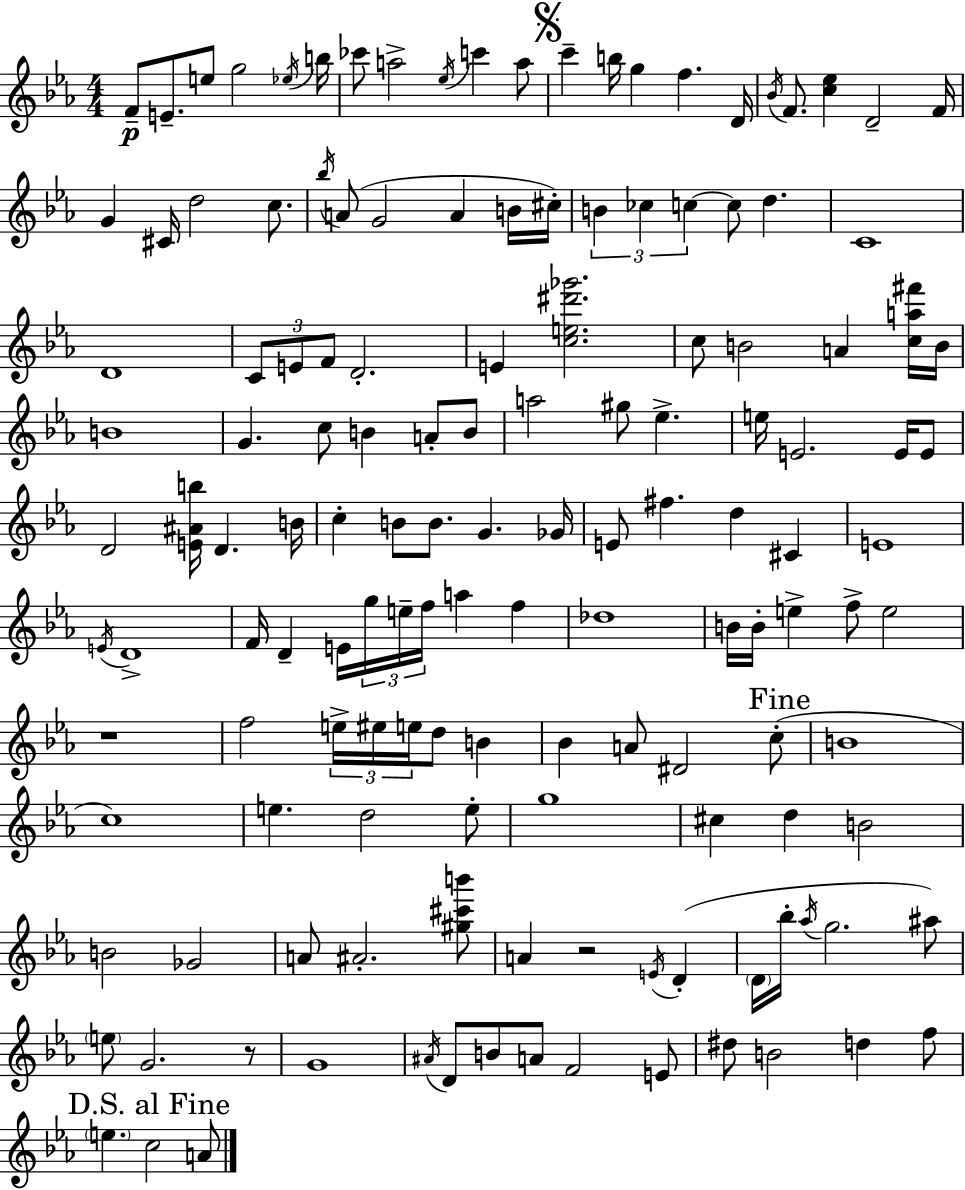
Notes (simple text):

F4/e E4/e. E5/e G5/h {Eb5/s} B5/s Cb6/e A5/h {Eb5/s} C6/q A5/e C6/q B5/s G5/q F5/q. D4/s {Bb4/s} F4/e. [C5,Eb5]/q D4/h F4/s G4/q C#4/s D5/h C5/e. {Bb5/s} A4/e G4/h A4/q B4/s C#5/s 3(B4/q Cb5/q C5/q) C5/e D5/q. C4/w D4/w 3(C4/e E4/e F4/e) D4/h. E4/q [C5,E5,D#6,Gb6]/h. C5/e B4/h A4/q [C5,A5,F#6]/s B4/s B4/w G4/q. C5/e B4/q A4/e B4/e A5/h G#5/e Eb5/q. E5/s E4/h. E4/s E4/e D4/h [E4,A#4,B5]/s D4/q. B4/s C5/q B4/e B4/e. G4/q. Gb4/s E4/e F#5/q. D5/q C#4/q E4/w {E4/s} D4/w F4/s D4/q E4/s 3(G5/s E5/s F5/s) A5/q F5/q Db5/w B4/s B4/s E5/q F5/e E5/h R/w F5/h 3(E5/s E#5/s E5/s) D5/e B4/q Bb4/q A4/e D#4/h C5/e B4/w C5/w E5/q. D5/h E5/e G5/w C#5/q D5/q B4/h B4/h Gb4/h A4/e A#4/h. [G#5,C#6,B6]/e A4/q R/h {E4/s} D4/q D4/s Bb5/s {Ab5/s} G5/h. A#5/e E5/e G4/h. R/e G4/w {A#4/s} D4/e B4/e A4/e F4/h E4/e D#5/e B4/h D5/q F5/e E5/q. C5/h A4/e